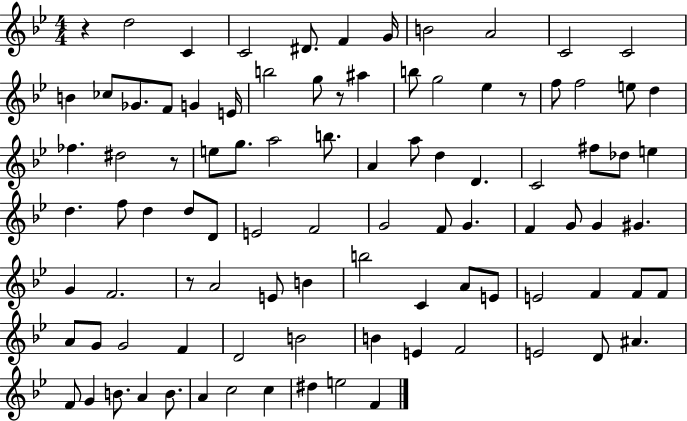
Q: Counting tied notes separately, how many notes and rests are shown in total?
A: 95